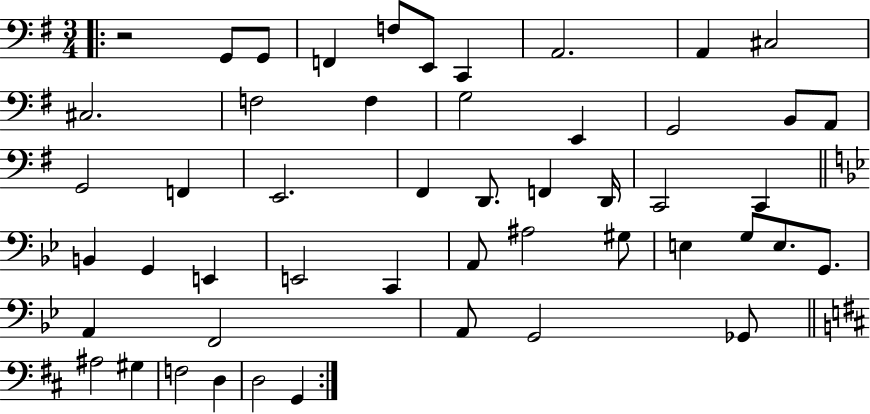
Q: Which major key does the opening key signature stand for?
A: G major